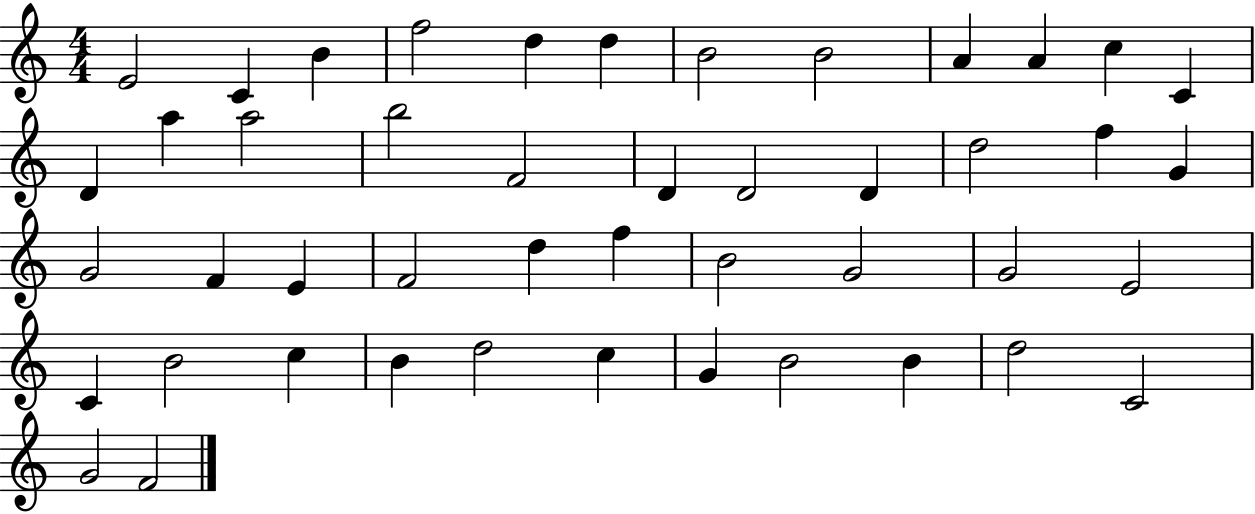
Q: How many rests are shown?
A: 0